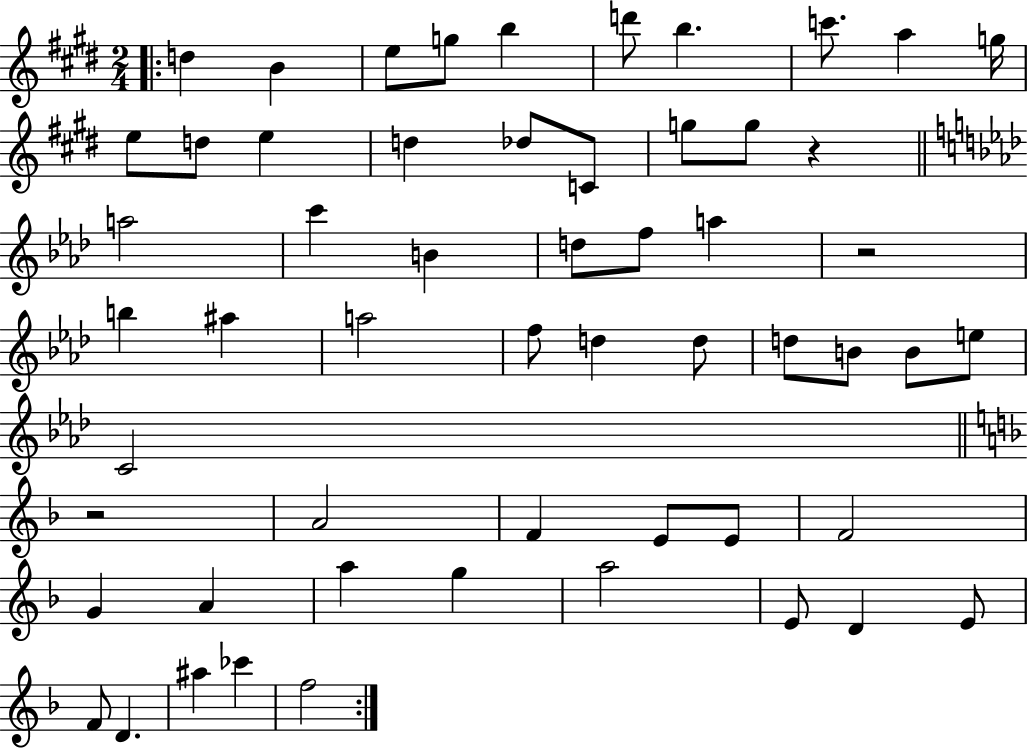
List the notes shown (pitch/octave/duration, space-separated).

D5/q B4/q E5/e G5/e B5/q D6/e B5/q. C6/e. A5/q G5/s E5/e D5/e E5/q D5/q Db5/e C4/e G5/e G5/e R/q A5/h C6/q B4/q D5/e F5/e A5/q R/h B5/q A#5/q A5/h F5/e D5/q D5/e D5/e B4/e B4/e E5/e C4/h R/h A4/h F4/q E4/e E4/e F4/h G4/q A4/q A5/q G5/q A5/h E4/e D4/q E4/e F4/e D4/q. A#5/q Cb6/q F5/h